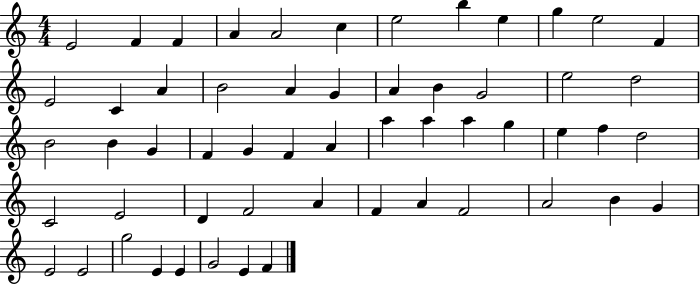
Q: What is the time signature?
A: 4/4